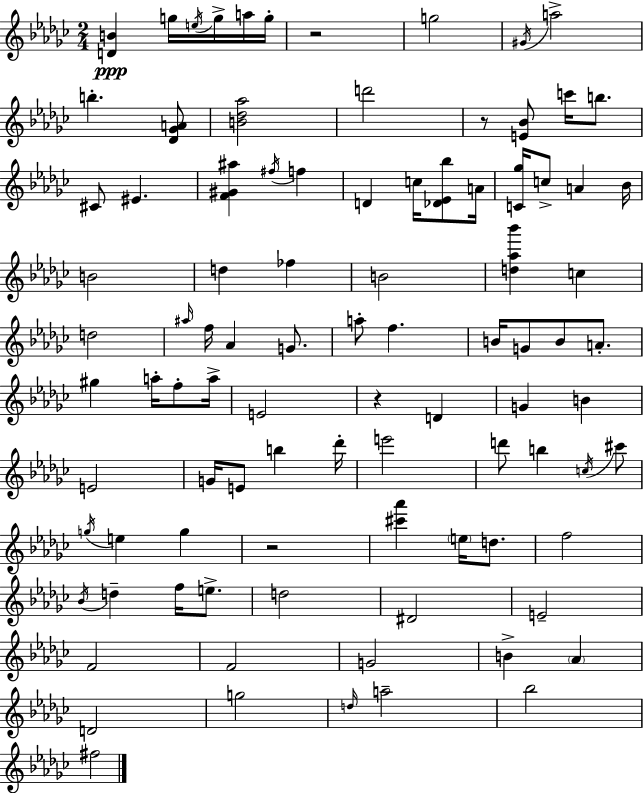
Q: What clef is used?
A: treble